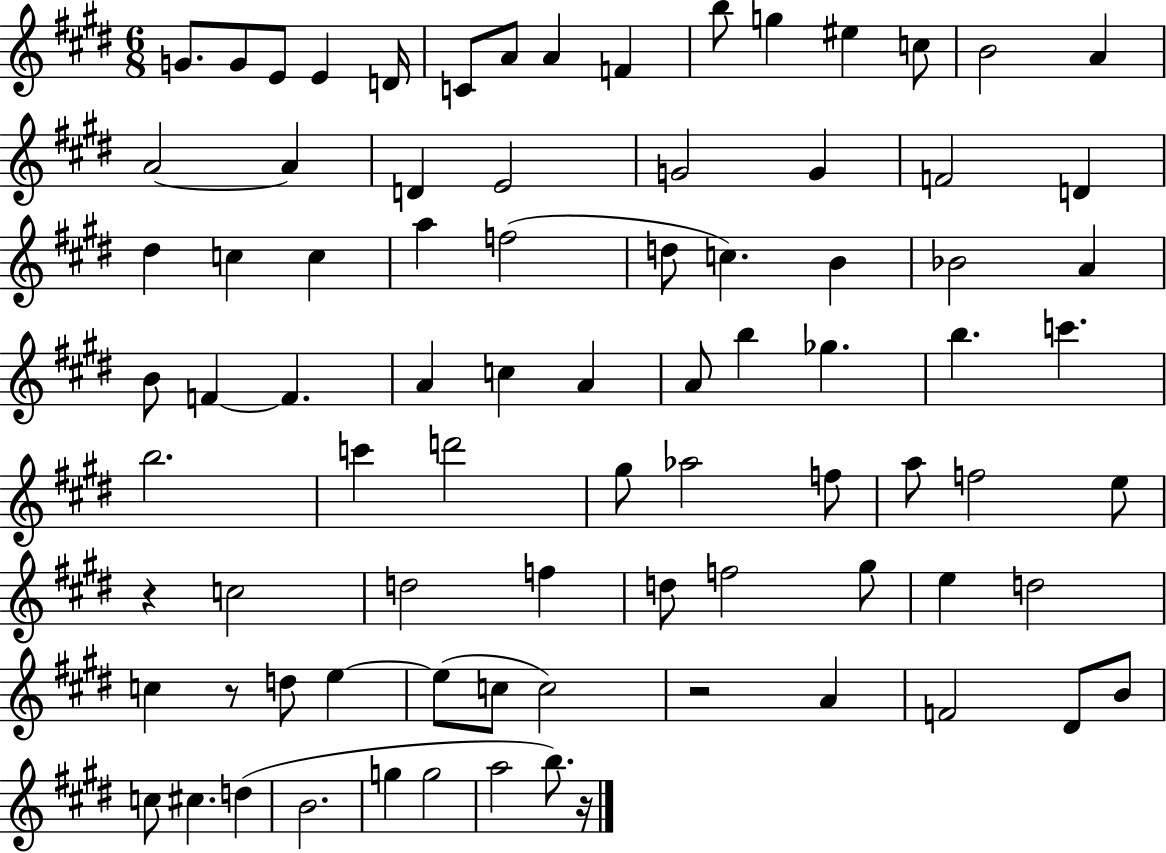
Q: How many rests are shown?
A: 4